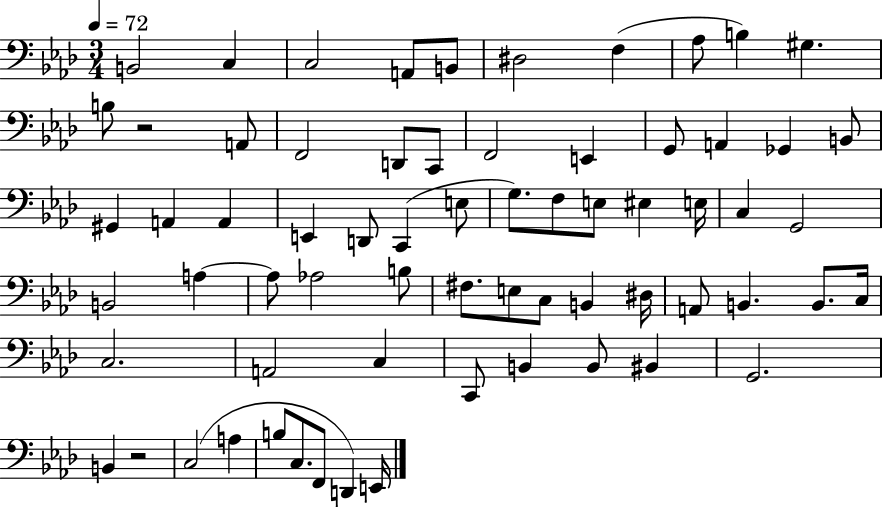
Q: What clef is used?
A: bass